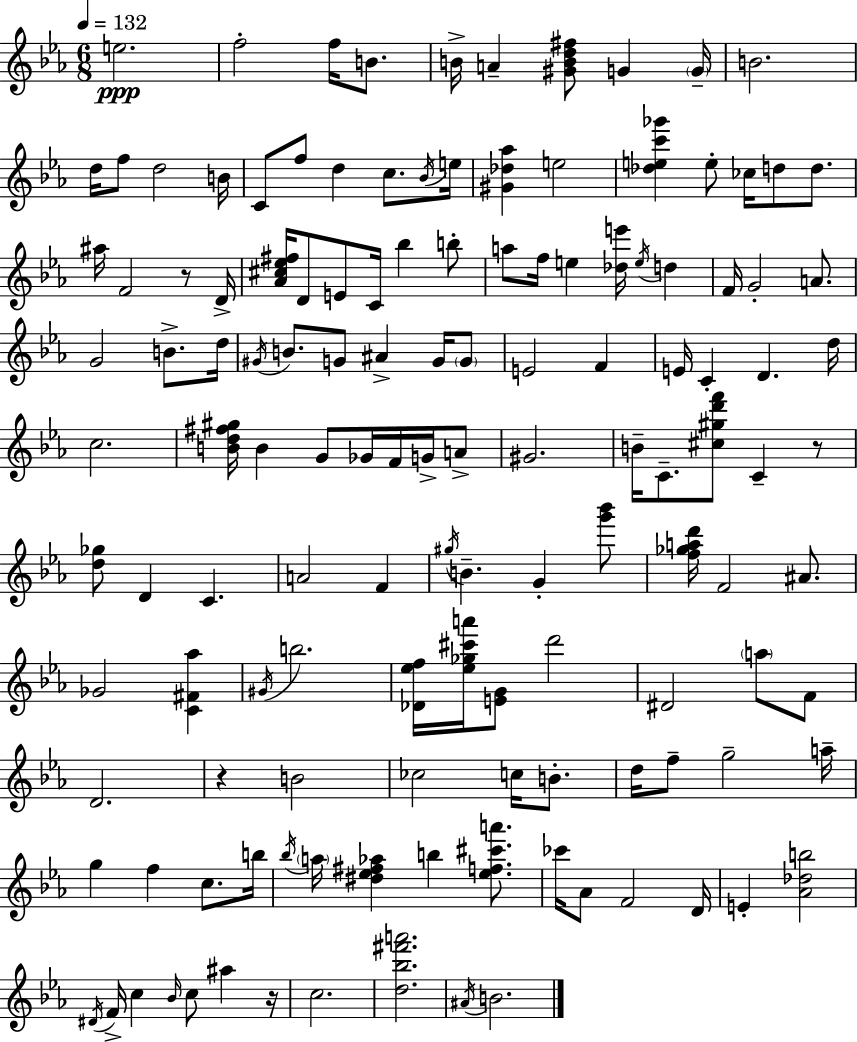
X:1
T:
M:6/8
L:1/8
Q:1/4=132
K:Eb
!ppp!=e6 | .f4 f/2 =B3/2 | !accent!=B/2 !tenuto!=A2 [^G=Bd^f] =G2 !tenuto!=G/2 | =B6 |
d/2 f d4 =B/2 | C f d2 c3/2 {/B/2} =e/2 | [^G_da]2 =e4 | [_d=ec'_g']2 .=e _c/2 =d =d3/2 |
^a/2 F4 z !accent!D/2 | [A^ce^f]/2 D =E =C/2 b2 .=b | =a f/2 =e2 [_d=e']/2 {/=e/2} =d2 | F/2 .G4 =A3/2 |
G4 !accent!=B3/2 d/2 | {/^G/2} =B3/2 =G !accent!^A2 =G/2 =G | =E4 F2 | =E/2 .C2 D3 d/2 |
c6 | [=Bd^f^g]/2 =B2 =G _G/2 =F/2 !accent!=G/2 !accent!=A | ^G6 | !tenuto!=B/2 !tenuto!C3/2 [^c^gd'f'] !tenuto!=C2 z |
[d_g] D2 C3 | =A4 F2 | {/^g/2} !tenuto!=B3 .=G2 [=g'_b'] | [f_g=ad']/2 F4 ^A3/2 |
_G4 [C^Fa]2 | {/^G/2} =b6 | [_Def]/2 [e_g^c'=a']/2 [=E=G] =d'4 | ^D4 =a F |
D6 | z2 =B4 | _c4 =c/2 .=B3/2 | d/2 !tenuto!f !tenuto!g4 !tenuto!=a/2 |
g2 f2 c3/2 =b/2 | {/b/2} =a/2 [^de^f_a]2 =b2 [e=f^c'=a']3/2 | _c'/2 A F4 D/2 | .=E2 [A_d=b]4 |
{/^D/2} !accent!F/2 c2 {B/2} c ^a2 z/2 | c6 | [db^f'=a']6 | {/^A/2} =B6 |]